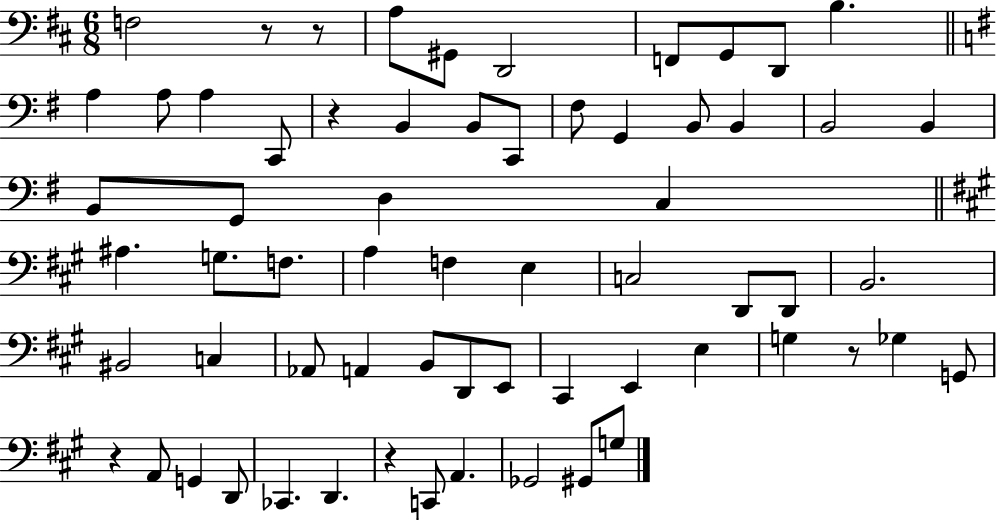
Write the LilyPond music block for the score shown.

{
  \clef bass
  \numericTimeSignature
  \time 6/8
  \key d \major
  f2 r8 r8 | a8 gis,8 d,2 | f,8 g,8 d,8 b4. | \bar "||" \break \key g \major a4 a8 a4 c,8 | r4 b,4 b,8 c,8 | fis8 g,4 b,8 b,4 | b,2 b,4 | \break b,8 g,8 d4 c4 | \bar "||" \break \key a \major ais4. g8. f8. | a4 f4 e4 | c2 d,8 d,8 | b,2. | \break bis,2 c4 | aes,8 a,4 b,8 d,8 e,8 | cis,4 e,4 e4 | g4 r8 ges4 g,8 | \break r4 a,8 g,4 d,8 | ces,4. d,4. | r4 c,8 a,4. | ges,2 gis,8 g8 | \break \bar "|."
}